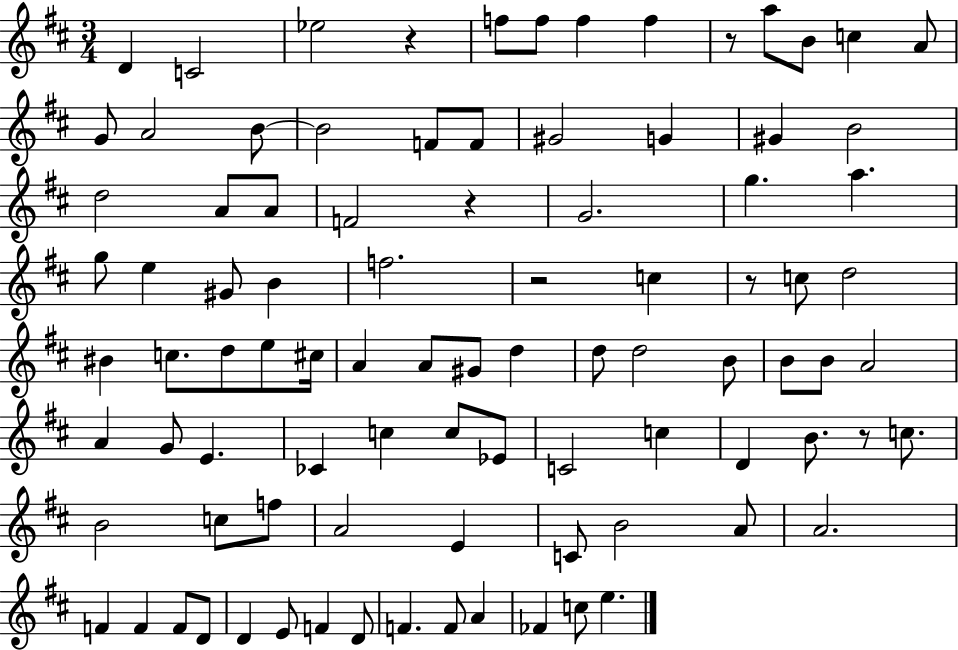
{
  \clef treble
  \numericTimeSignature
  \time 3/4
  \key d \major
  d'4 c'2 | ees''2 r4 | f''8 f''8 f''4 f''4 | r8 a''8 b'8 c''4 a'8 | \break g'8 a'2 b'8~ | b'2 f'8 f'8 | gis'2 g'4 | gis'4 b'2 | \break d''2 a'8 a'8 | f'2 r4 | g'2. | g''4. a''4. | \break g''8 e''4 gis'8 b'4 | f''2. | r2 c''4 | r8 c''8 d''2 | \break bis'4 c''8. d''8 e''8 cis''16 | a'4 a'8 gis'8 d''4 | d''8 d''2 b'8 | b'8 b'8 a'2 | \break a'4 g'8 e'4. | ces'4 c''4 c''8 ees'8 | c'2 c''4 | d'4 b'8. r8 c''8. | \break b'2 c''8 f''8 | a'2 e'4 | c'8 b'2 a'8 | a'2. | \break f'4 f'4 f'8 d'8 | d'4 e'8 f'4 d'8 | f'4. f'8 a'4 | fes'4 c''8 e''4. | \break \bar "|."
}